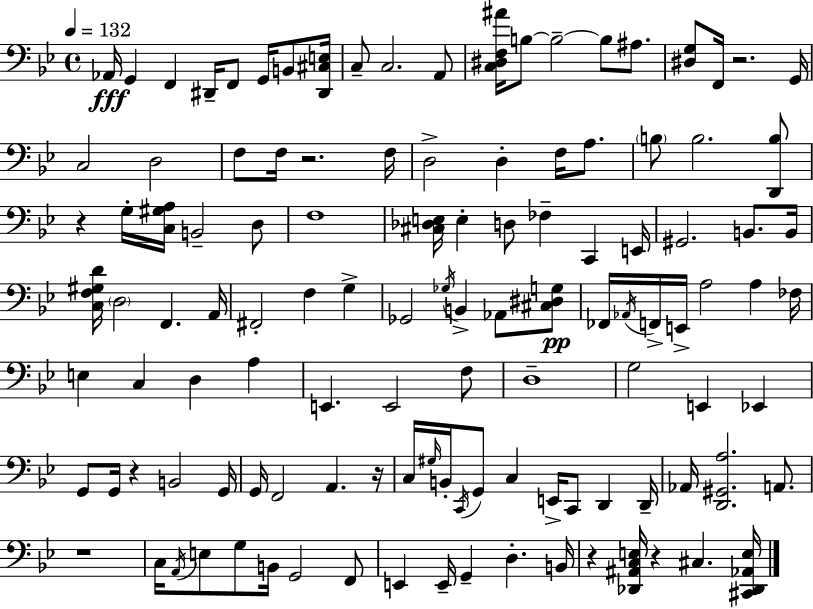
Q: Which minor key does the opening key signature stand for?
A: G minor